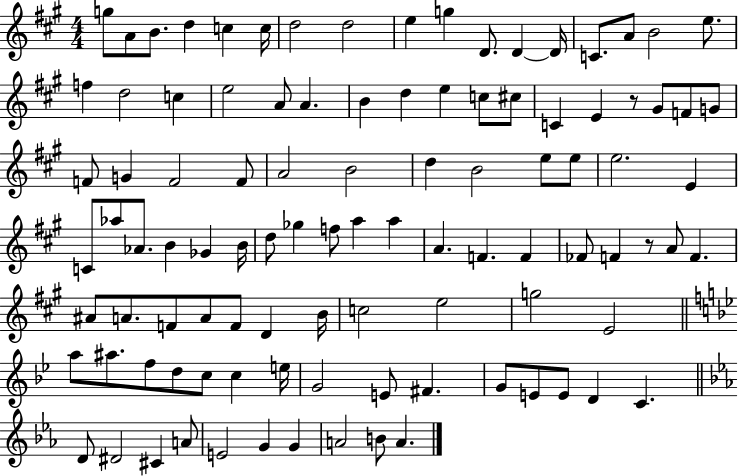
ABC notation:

X:1
T:
M:4/4
L:1/8
K:A
=g A B3/2 d2 =c2 =c/2 | d4 d4 | e2 =g2 D3/2 D2- D/2 | =C3/2 A B4 e3/2 |
=f2 d4 =c2 | e4 A A3 | B2 d2 e2 =c ^c | =C2 E2 z G =F =G |
=F =G2 =F4 =F | A4 B4 | d2 B4 e e | e6 E2 |
=C _a _A3/2 B2 _G2 B/2 | d _g2 =f a2 a2 | A3 =F3 =F2 | _F =F2 z A =F3 |
^A =A3/2 =F =A =F D2 B/2 | =c4 e4 | =g4 E4 ||
K:Bb
a ^a3/2 f d c c2 =e/2 | G4 =E ^F3 | G =E =E D2 C3 ||
K:Cm
D ^D4 ^C2 =A | =E4 G2 G2 | =A4 =B =A3 |]